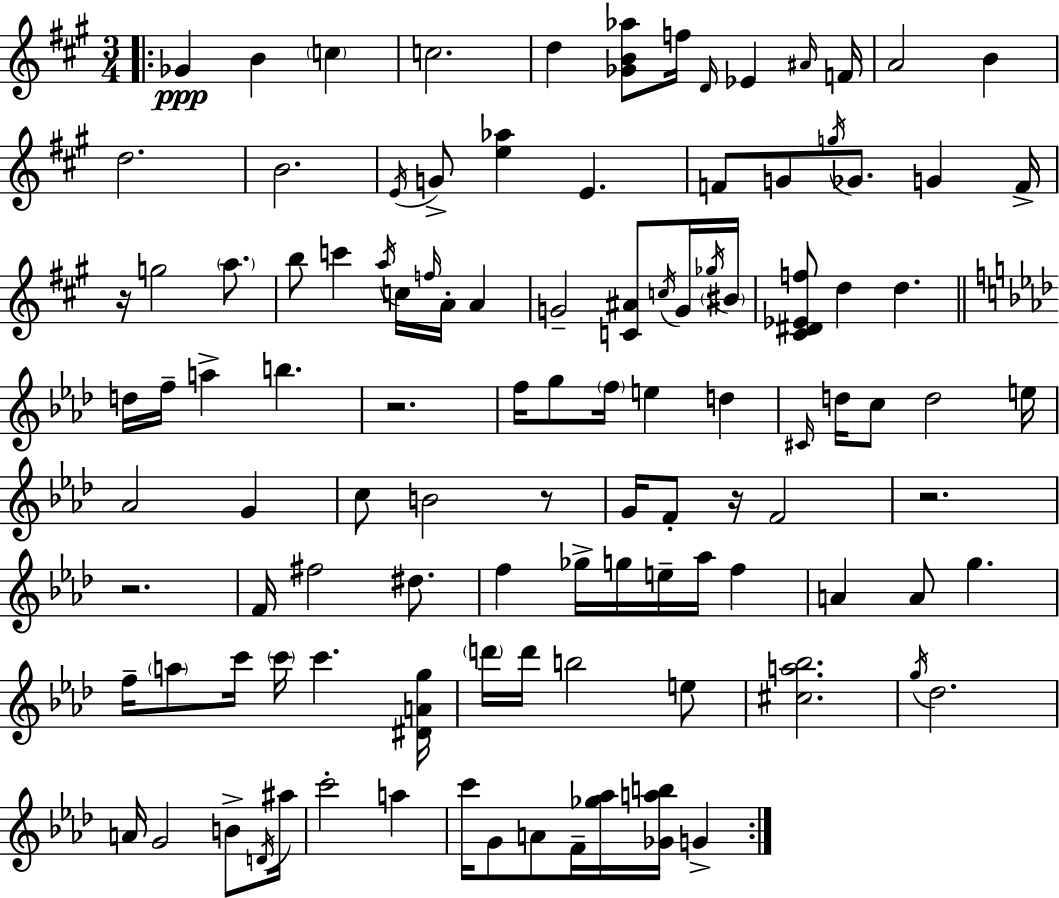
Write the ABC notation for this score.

X:1
T:
M:3/4
L:1/8
K:A
|: !ppp!_G2 B2 =c2 | =c6 | d2 [_GB_a] =f/2 {D/2} _E2 {^A/2} =F/2 | A4 B2 |
d6 | B6 | {/E/2} !accent!=G [e_a]2 E3 | =F =G {/=g/2} _G3/2 =G2 !accent!=F/2 |
z/2 =g4 a3/2 | b =c'2 {/a/2} =c/2 {=f/2} .A/2 A2 | !tenuto!=G4 [=C^A] {/=c/2} =G/2 {/_g/2} ^B/2 | [C^D_E=f] =d2 =d3 ||
K:Ab
=d/2 !tenuto!f/2 !accent!=a2 =b3 | z6 | f/2 g f/2 =e2 =d2 | {^C/2} =d/2 =c =d4 =e/2 |
A4 G2 | c =B4 z | G/2 .F z/2 F4 | z6 |
z6 | F/2 ^f4 ^d3/2 | f2 !accent!_g/2 =g/2 !tenuto!=e/2 a/2 f2 | =A2 =A g3 |
!tenuto!f/2 =a c'/2 c'/2 c'3 [^D=Ag]/2 | =d'/2 =d'/2 =b4 =e | [^c=ab]6 | {/g/2} d6 |
=A/2 G4 !accent!=B {/=D/2} ^a/2 | .c'4 =a2 | c'/2 G =A !tenuto!F/2 [_g_a]/2 [_G=a=b]/2 !accent!=G2 :|